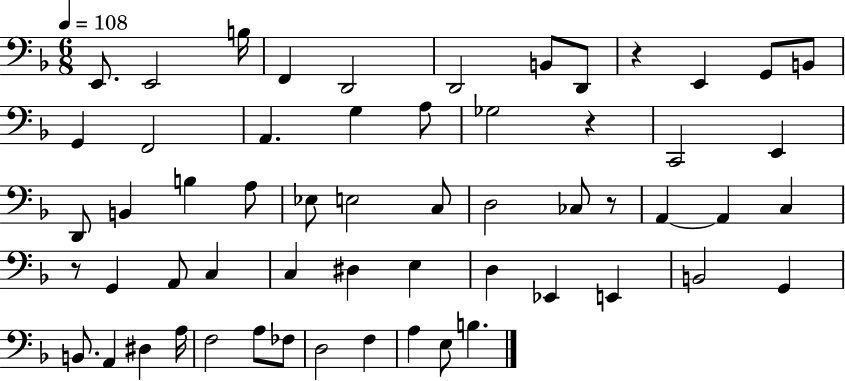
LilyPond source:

{
  \clef bass
  \numericTimeSignature
  \time 6/8
  \key f \major
  \tempo 4 = 108
  e,8. e,2 b16 | f,4 d,2 | d,2 b,8 d,8 | r4 e,4 g,8 b,8 | \break g,4 f,2 | a,4. g4 a8 | ges2 r4 | c,2 e,4 | \break d,8 b,4 b4 a8 | ees8 e2 c8 | d2 ces8 r8 | a,4~ a,4 c4 | \break r8 g,4 a,8 c4 | c4 dis4 e4 | d4 ees,4 e,4 | b,2 g,4 | \break b,8. a,4 dis4 a16 | f2 a8 fes8 | d2 f4 | a4 e8 b4. | \break \bar "|."
}